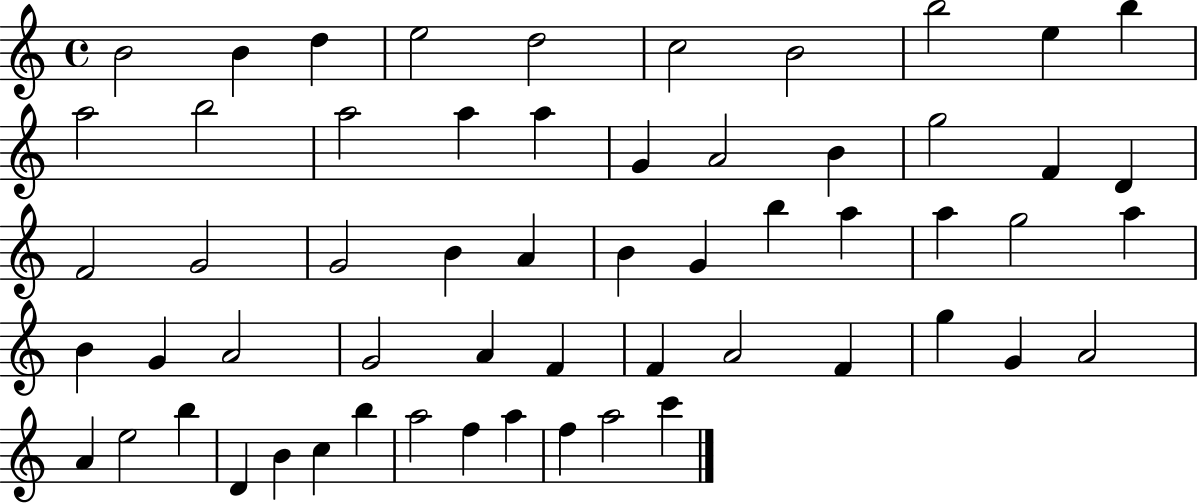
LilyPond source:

{
  \clef treble
  \time 4/4
  \defaultTimeSignature
  \key c \major
  b'2 b'4 d''4 | e''2 d''2 | c''2 b'2 | b''2 e''4 b''4 | \break a''2 b''2 | a''2 a''4 a''4 | g'4 a'2 b'4 | g''2 f'4 d'4 | \break f'2 g'2 | g'2 b'4 a'4 | b'4 g'4 b''4 a''4 | a''4 g''2 a''4 | \break b'4 g'4 a'2 | g'2 a'4 f'4 | f'4 a'2 f'4 | g''4 g'4 a'2 | \break a'4 e''2 b''4 | d'4 b'4 c''4 b''4 | a''2 f''4 a''4 | f''4 a''2 c'''4 | \break \bar "|."
}